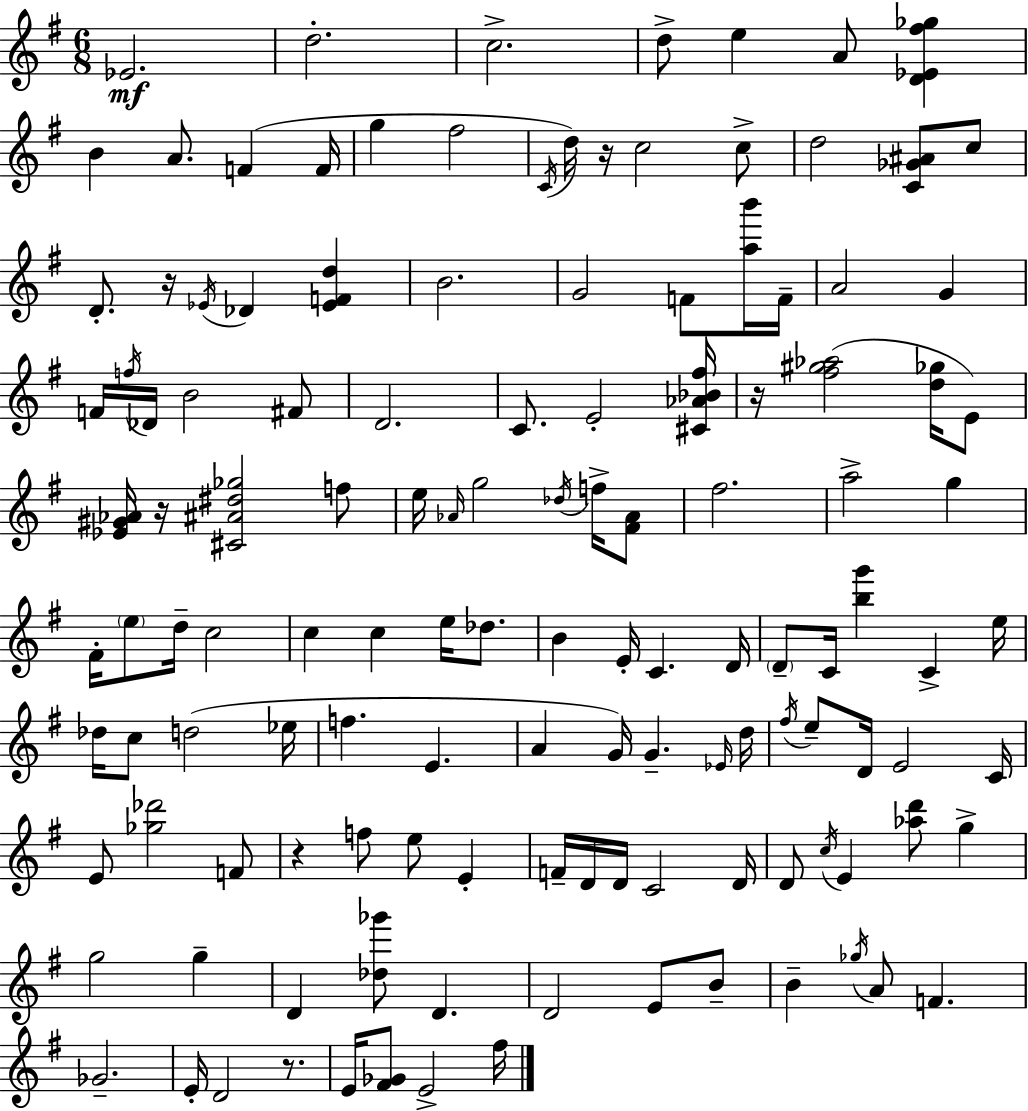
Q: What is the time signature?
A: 6/8